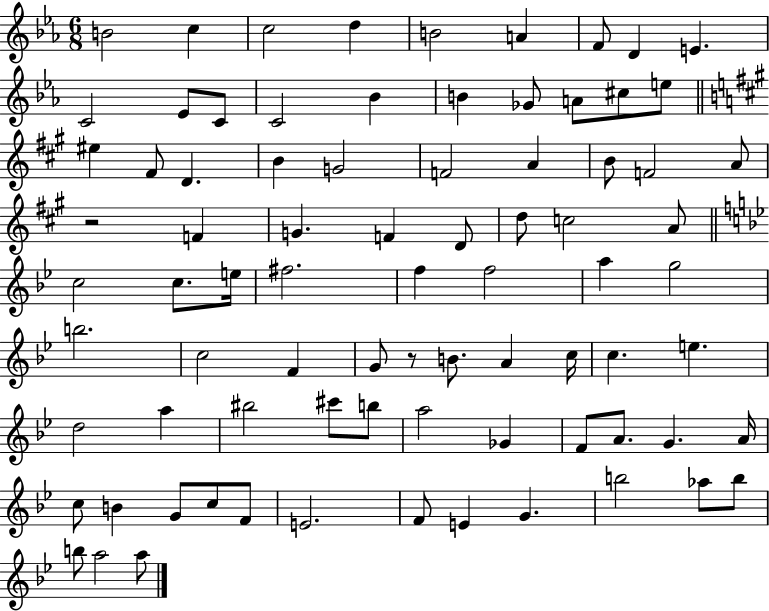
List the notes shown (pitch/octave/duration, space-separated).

B4/h C5/q C5/h D5/q B4/h A4/q F4/e D4/q E4/q. C4/h Eb4/e C4/e C4/h Bb4/q B4/q Gb4/e A4/e C#5/e E5/e E#5/q F#4/e D4/q. B4/q G4/h F4/h A4/q B4/e F4/h A4/e R/h F4/q G4/q. F4/q D4/e D5/e C5/h A4/e C5/h C5/e. E5/s F#5/h. F5/q F5/h A5/q G5/h B5/h. C5/h F4/q G4/e R/e B4/e. A4/q C5/s C5/q. E5/q. D5/h A5/q B#5/h C#6/e B5/e A5/h Gb4/q F4/e A4/e. G4/q. A4/s C5/e B4/q G4/e C5/e F4/e E4/h. F4/e E4/q G4/q. B5/h Ab5/e B5/e B5/e A5/h A5/e